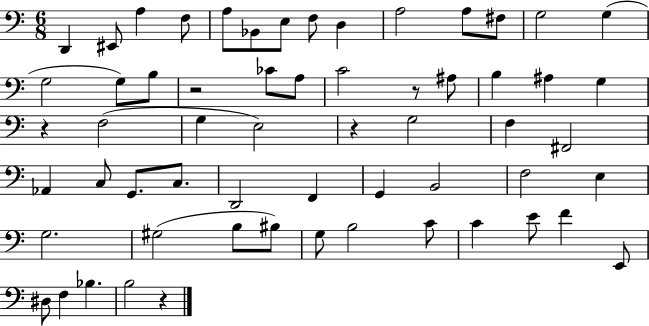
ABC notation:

X:1
T:
M:6/8
L:1/8
K:C clef=bass
D,,2 ^E,, A,2 F, | A, _B,, E, F, D,2 | A,4 A, ^F, | G,4 (G,2 |
G,4 G,) B, | z4 _C A, | C4 z ^A, | B,2 ^A,2 G,2 |
z2 (F,4 | G,2 E,4) | z2 G,4 | F,2 ^F,,4 |
_A,,2 C, G,,3/2 C,3/2 | D,,4 F,,2 | G,,2 B,,4 | F,4 E,2 |
G,6 | (^G,4 B, ^B,) | G, B,4 C | C2 E F2 E,, |
^D, F,2 _B,3 | B,4 z2 |]